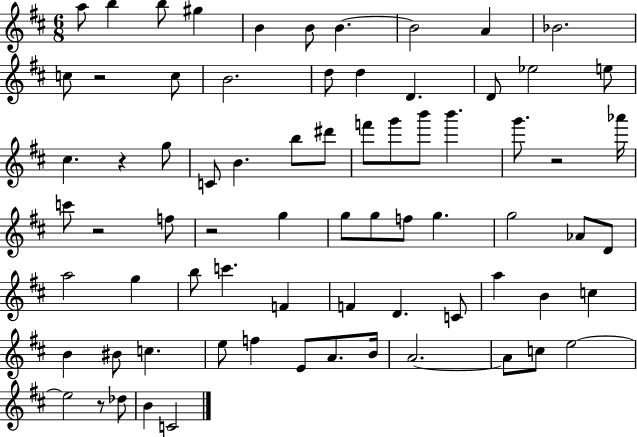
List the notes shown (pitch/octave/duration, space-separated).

A5/e B5/q B5/e G#5/q B4/q B4/e B4/q. B4/h A4/q Bb4/h. C5/e R/h C5/e B4/h. D5/e D5/q D4/q. D4/e Eb5/h E5/e C#5/q. R/q G5/e C4/e B4/q. B5/e D#6/e F6/e G6/e B6/e B6/q. G6/e. R/h Ab6/s C6/e R/h F5/e R/h G5/q G5/e G5/e F5/e G5/q. G5/h Ab4/e D4/e A5/h G5/q B5/e C6/q. F4/q F4/q D4/q. C4/e A5/q B4/q C5/q B4/q B#4/e C5/q. E5/e F5/q E4/e A4/e. B4/s A4/h. A4/e C5/e E5/h E5/h R/e Db5/e B4/q C4/h